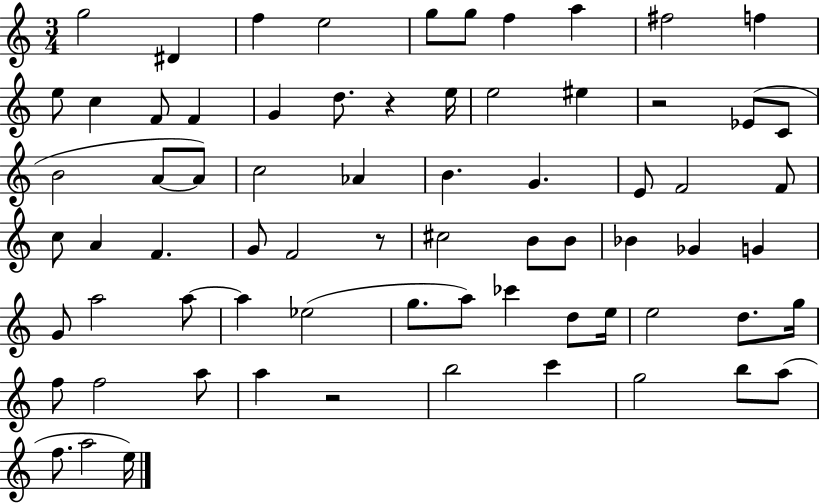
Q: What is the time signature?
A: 3/4